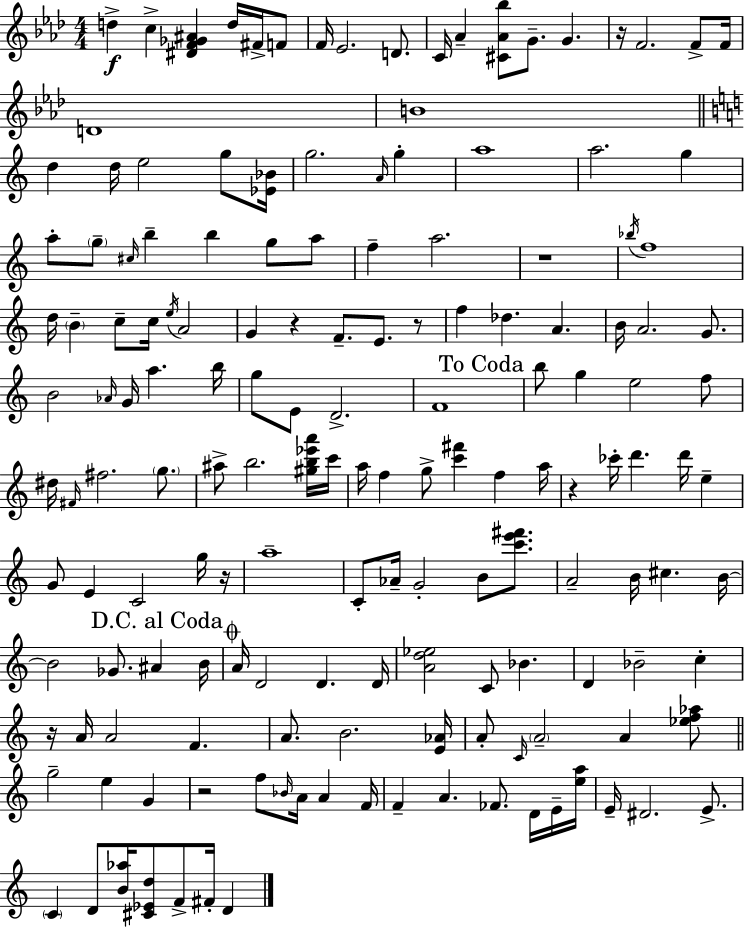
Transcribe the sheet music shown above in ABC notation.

X:1
T:
M:4/4
L:1/8
K:Fm
!f!!accent!=d2 !accent!c2 [^DF_G^A]2 =d/2 !accent!^F/2 =F | F/2 E6 =D3/2 | C/2 !tenuto!A2 [^CAb] !tenuto!G3/2 G3 | z/2 F6 !accent!F F/2 |
=D8 | =B8 ||
K:C
d2 d/2 e4 g [_E_B]/2 | g6 {A/2} .g2 | a8 | a6 g2 |
.a !tenuto!g {^c/2} !tenuto!b2 b2 g a | !tenuto!f2 a6 | z8 | {/_b/2} f8 |
d/2 !tenuto!B2 !tenuto!c c/2 {/e/2} A4 | G2 z2 !tenuto!F3/2 E3/2 z | f2 _d3 A3 | B/2 A6 G3/2 |
B4 {_A/2} G/2 =a3 b/2 | g E !accent!D6 | F8 "^To Coda"| b g2 e4 f |
^d/2 {^F/2} ^f6 g3/2 | !accent!^a b6 [^gb_e'=a']/2 c'/2 | a/2 f2 !accent!g [c'^f']2 =f2 a/2 | z2 ._c'/2 d'3 d'/2 !tenuto!e2 |
G E2 C4 g/2 z/2 | !tenuto!a8 | .C !tenuto!_A/2 .G4 B [c'e'^f']3/2 | !tenuto!A4 B/2 ^c3 B/2- |
B4 _G3/2 ^A2 B/2 "^D.C. al Coda"| !coda!A/2 D4 D3 D/2 | [Ad_e]4 C _B3 | D2 !tenuto!_B4 .c2 |
z/2 A/2 A4 F3 | A3/2 B6 [E_A]/2 | .A {C/2} !tenuto!A4 A2 [_ef_a] ||
K:C
!tenuto!g4 e2 G2 | z4 f {_B/2} A/2 A2 F/2 | !tenuto!F2 A3 _F3/2 D/2 !tenuto!E/2 [ea]/2 | !tenuto!E/2 ^D6 !accent!E3/2 |
C2 D [B_a]/2 [^C_Ed] !accent!F .^F/2 D2 |]